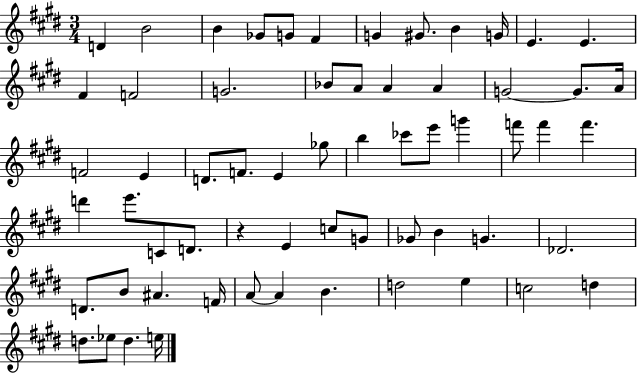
X:1
T:
M:3/4
L:1/8
K:E
=D2 B4 | B2 _G =G F2 | =G2 ^G3/2 B2 =G/2 | E3 E3 |
F2 =F4 | =G6 | _B A A2 A2 | =G4- =G3/2 A/2 |
=F4 E2 | =D3/2 =F3/2 E2 _g | b2 _c' e' =g'2 | =f' =f'2 =f'3 |
=d'2 e'3/2 =C =D3/2 | z2 E2 =c =G | _G B2 =G3 | _D6 |
=D3/2 B ^A3 =F/2 | A- A2 B3 | =d4 e2 | =c4 =d2 |
=d3/2 _e =d3 =e/2 |]